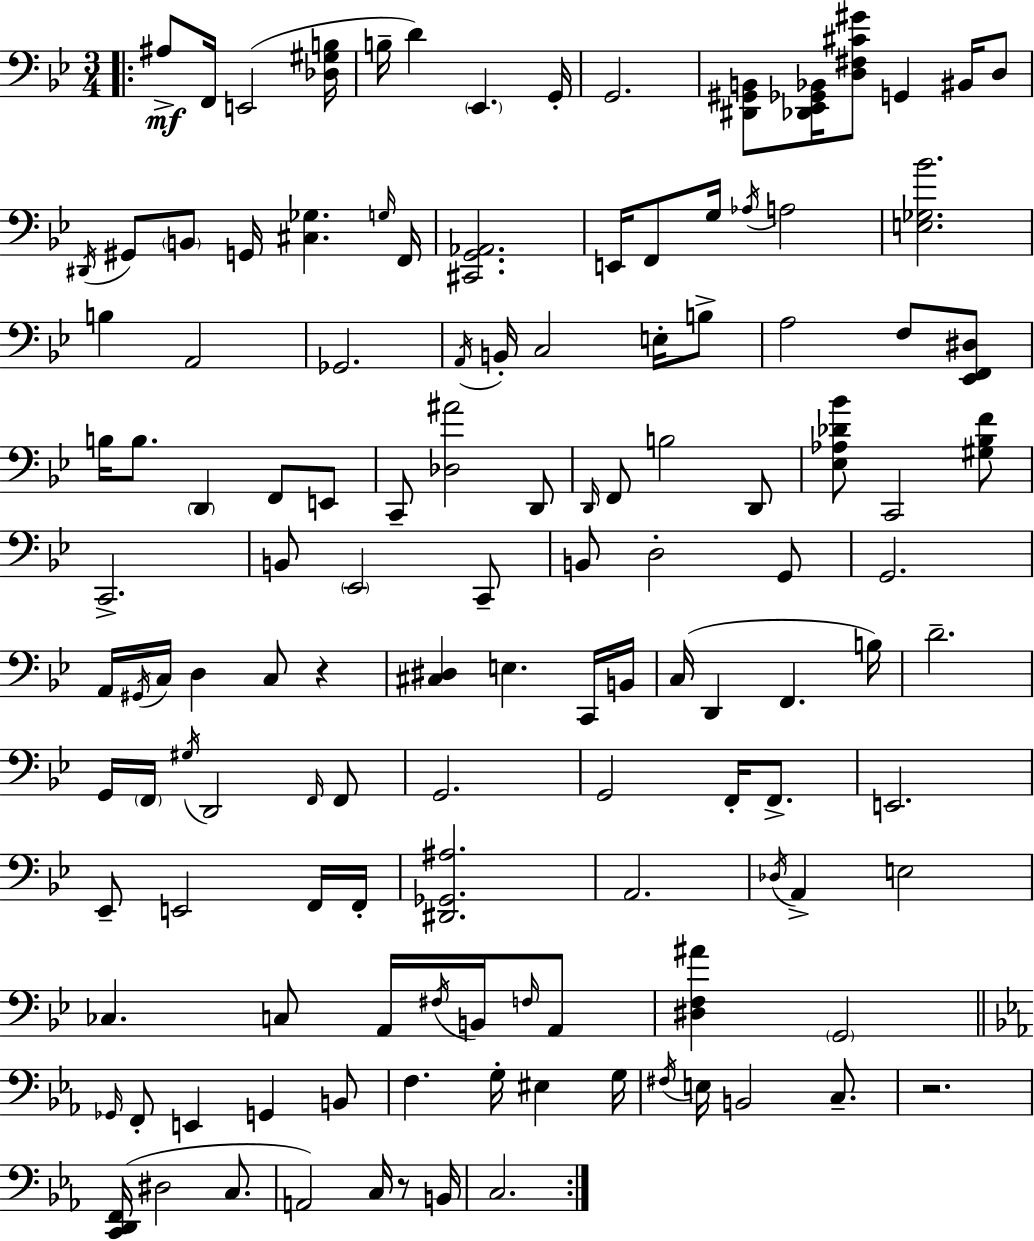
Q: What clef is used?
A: bass